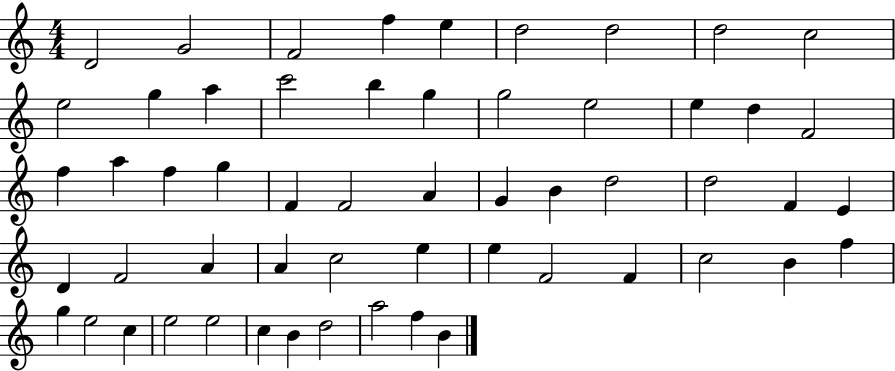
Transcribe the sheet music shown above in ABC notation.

X:1
T:
M:4/4
L:1/8
K:C
D4 G4 | F4 f2 e2 | d4 d4 | d4 c4 |
e4 g2 a2 | c'4 b2 g2 | g4 e4 | e2 d2 F4 |
f2 a2 f2 g2 | F2 F4 A2 | G2 B2 d4 | d4 F2 E2 |
D2 F4 A2 | A2 c4 e2 | e2 F4 F2 | c4 B2 f2 |
g2 e4 c2 | e4 e4 | c2 B2 d4 | a4 f2 B2 |]